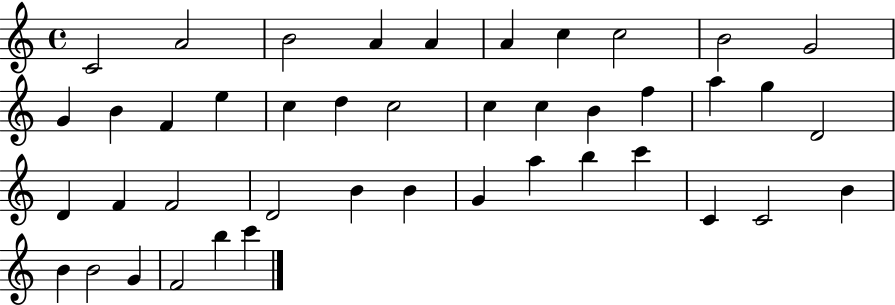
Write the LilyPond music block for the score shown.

{
  \clef treble
  \time 4/4
  \defaultTimeSignature
  \key c \major
  c'2 a'2 | b'2 a'4 a'4 | a'4 c''4 c''2 | b'2 g'2 | \break g'4 b'4 f'4 e''4 | c''4 d''4 c''2 | c''4 c''4 b'4 f''4 | a''4 g''4 d'2 | \break d'4 f'4 f'2 | d'2 b'4 b'4 | g'4 a''4 b''4 c'''4 | c'4 c'2 b'4 | \break b'4 b'2 g'4 | f'2 b''4 c'''4 | \bar "|."
}